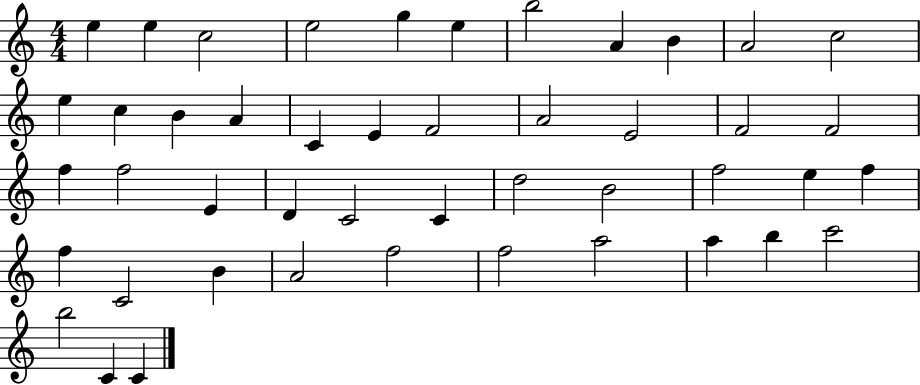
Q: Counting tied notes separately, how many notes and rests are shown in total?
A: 46